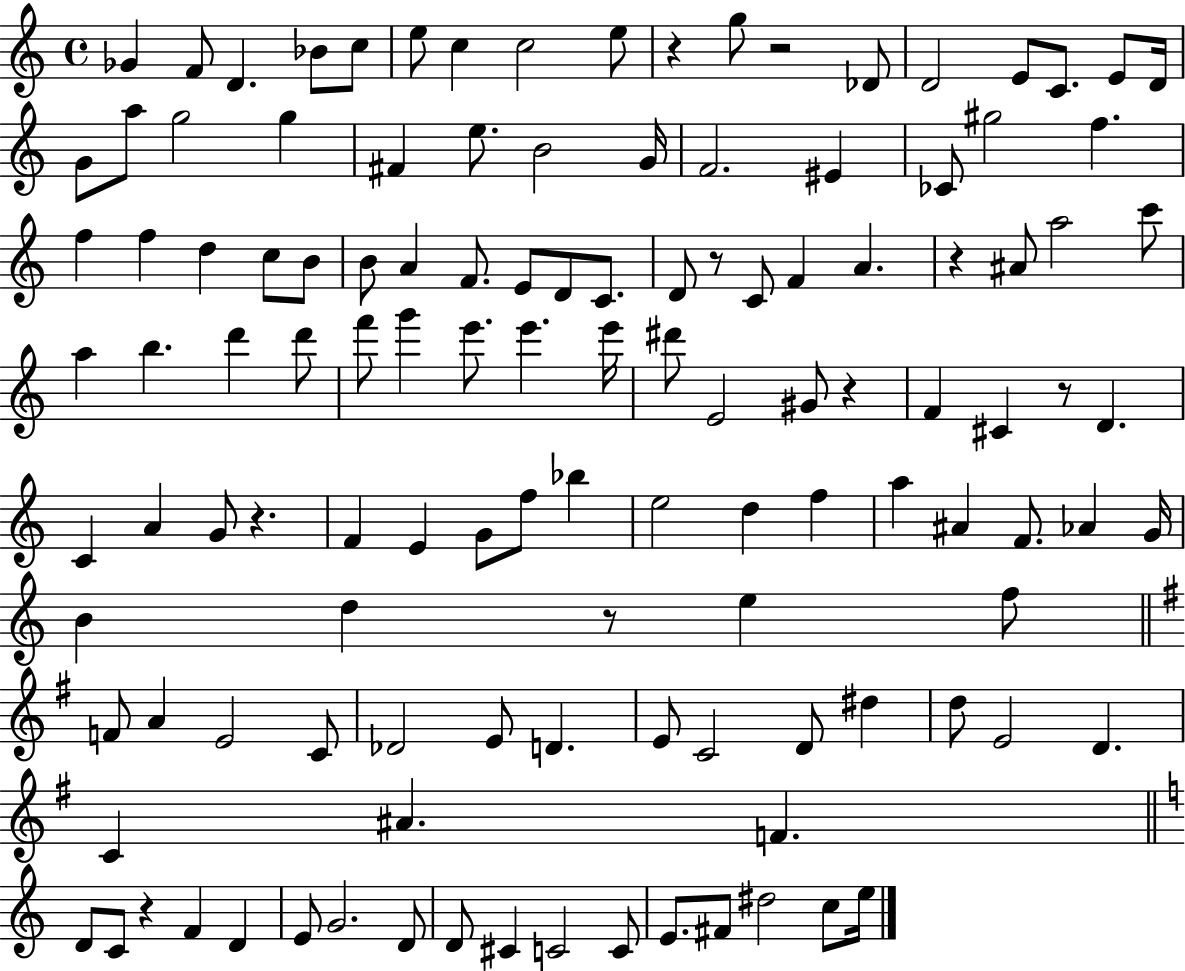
{
  \clef treble
  \time 4/4
  \defaultTimeSignature
  \key c \major
  ges'4 f'8 d'4. bes'8 c''8 | e''8 c''4 c''2 e''8 | r4 g''8 r2 des'8 | d'2 e'8 c'8. e'8 d'16 | \break g'8 a''8 g''2 g''4 | fis'4 e''8. b'2 g'16 | f'2. eis'4 | ces'8 gis''2 f''4. | \break f''4 f''4 d''4 c''8 b'8 | b'8 a'4 f'8. e'8 d'8 c'8. | d'8 r8 c'8 f'4 a'4. | r4 ais'8 a''2 c'''8 | \break a''4 b''4. d'''4 d'''8 | f'''8 g'''4 e'''8. e'''4. e'''16 | dis'''8 e'2 gis'8 r4 | f'4 cis'4 r8 d'4. | \break c'4 a'4 g'8 r4. | f'4 e'4 g'8 f''8 bes''4 | e''2 d''4 f''4 | a''4 ais'4 f'8. aes'4 g'16 | \break b'4 d''4 r8 e''4 f''8 | \bar "||" \break \key g \major f'8 a'4 e'2 c'8 | des'2 e'8 d'4. | e'8 c'2 d'8 dis''4 | d''8 e'2 d'4. | \break c'4 ais'4. f'4. | \bar "||" \break \key c \major d'8 c'8 r4 f'4 d'4 | e'8 g'2. d'8 | d'8 cis'4 c'2 c'8 | e'8. fis'8 dis''2 c''8 e''16 | \break \bar "|."
}